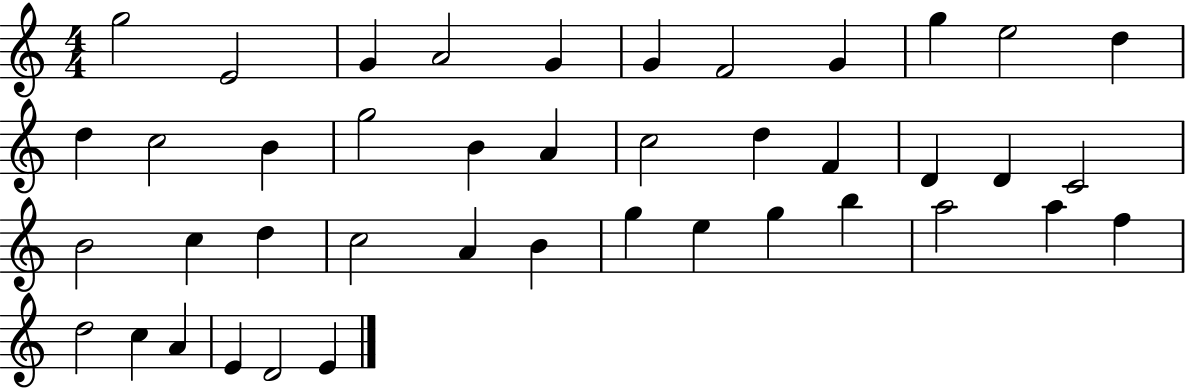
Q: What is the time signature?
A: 4/4